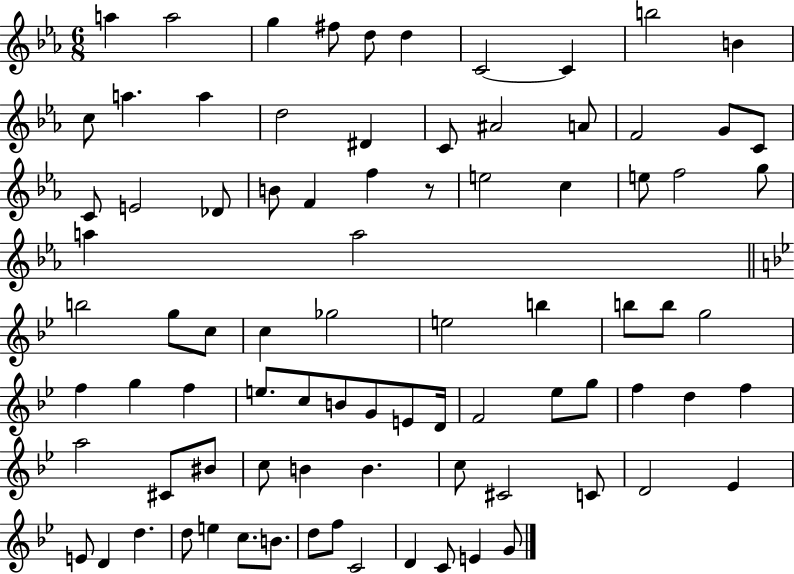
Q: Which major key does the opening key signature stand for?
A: Eb major